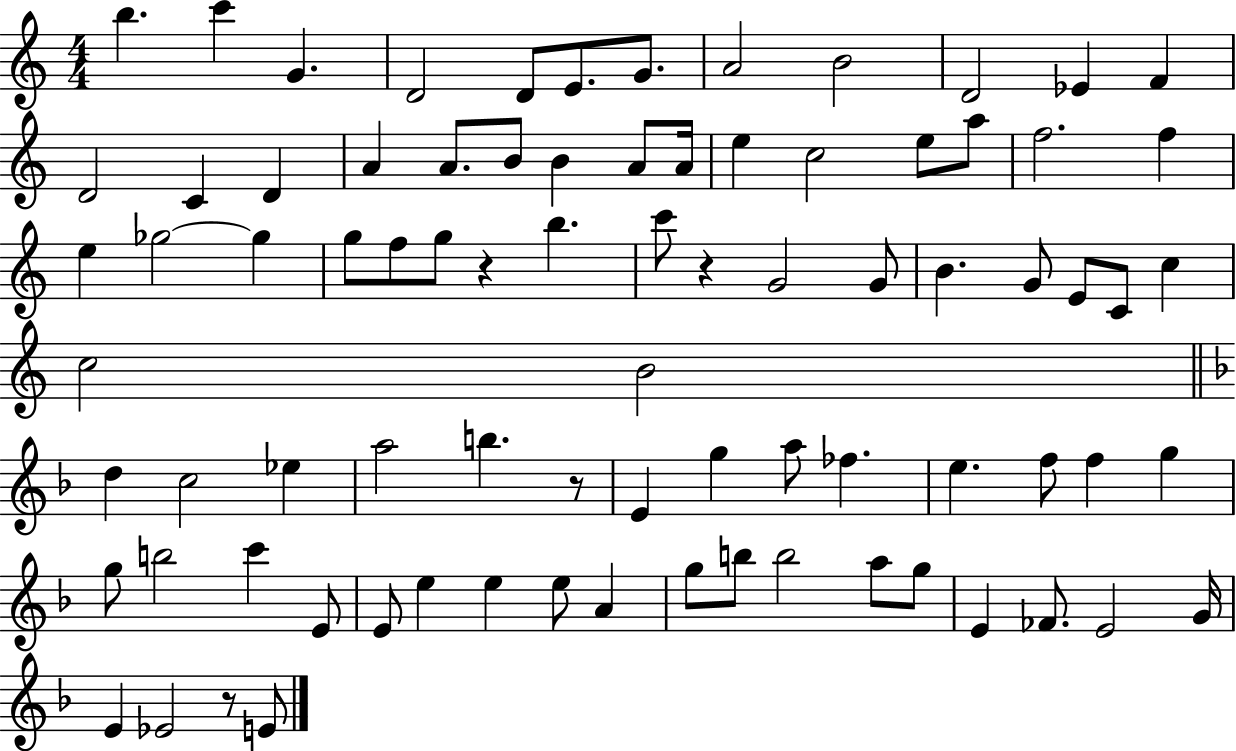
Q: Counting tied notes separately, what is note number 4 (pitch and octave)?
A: D4